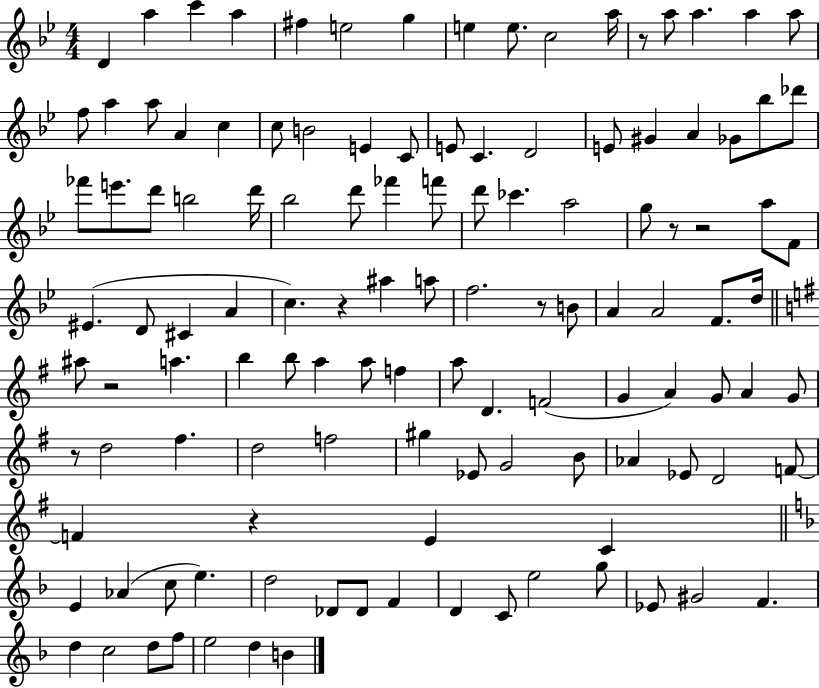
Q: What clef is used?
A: treble